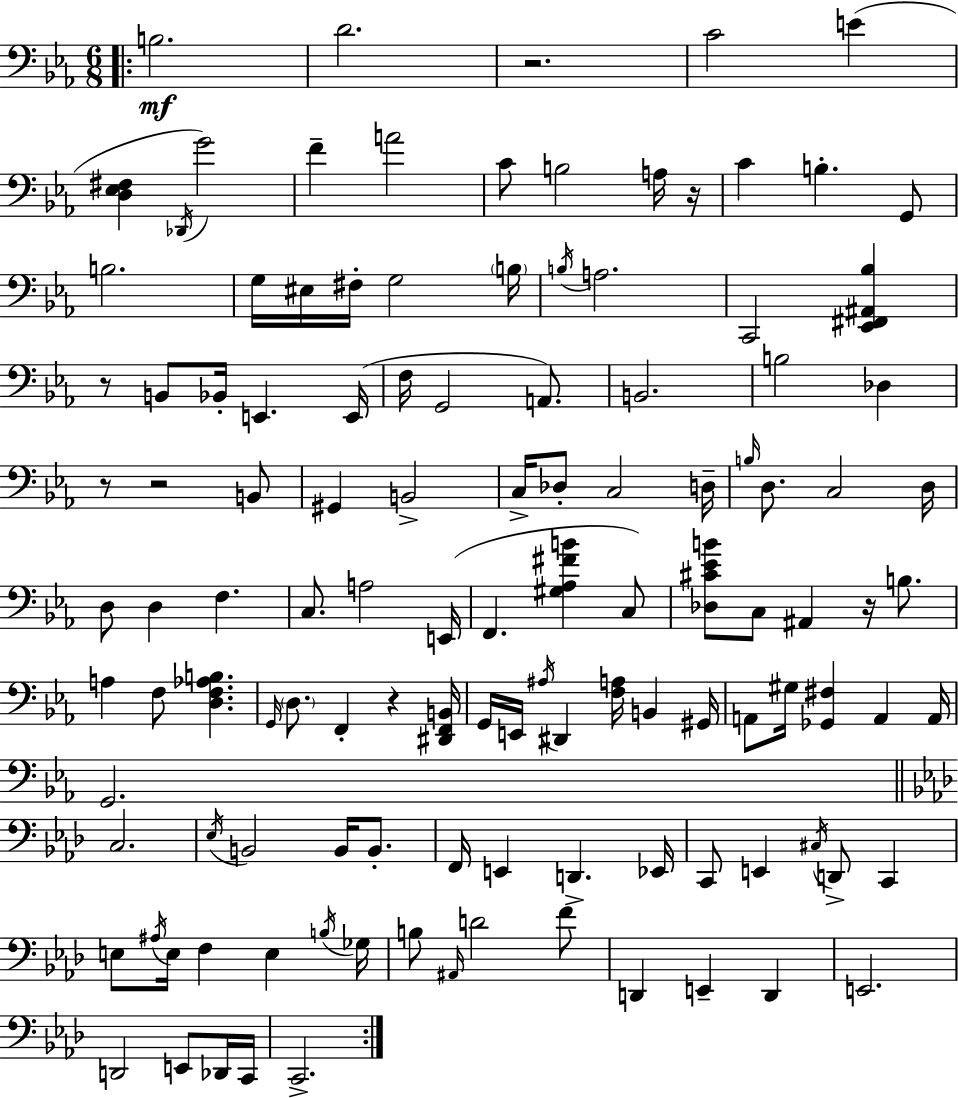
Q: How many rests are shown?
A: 7